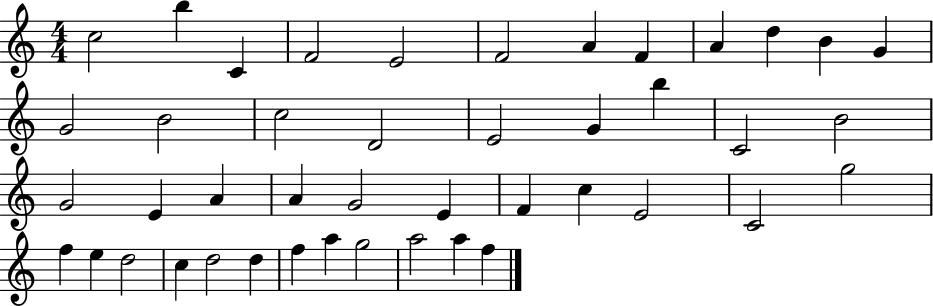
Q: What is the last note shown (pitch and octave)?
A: F5